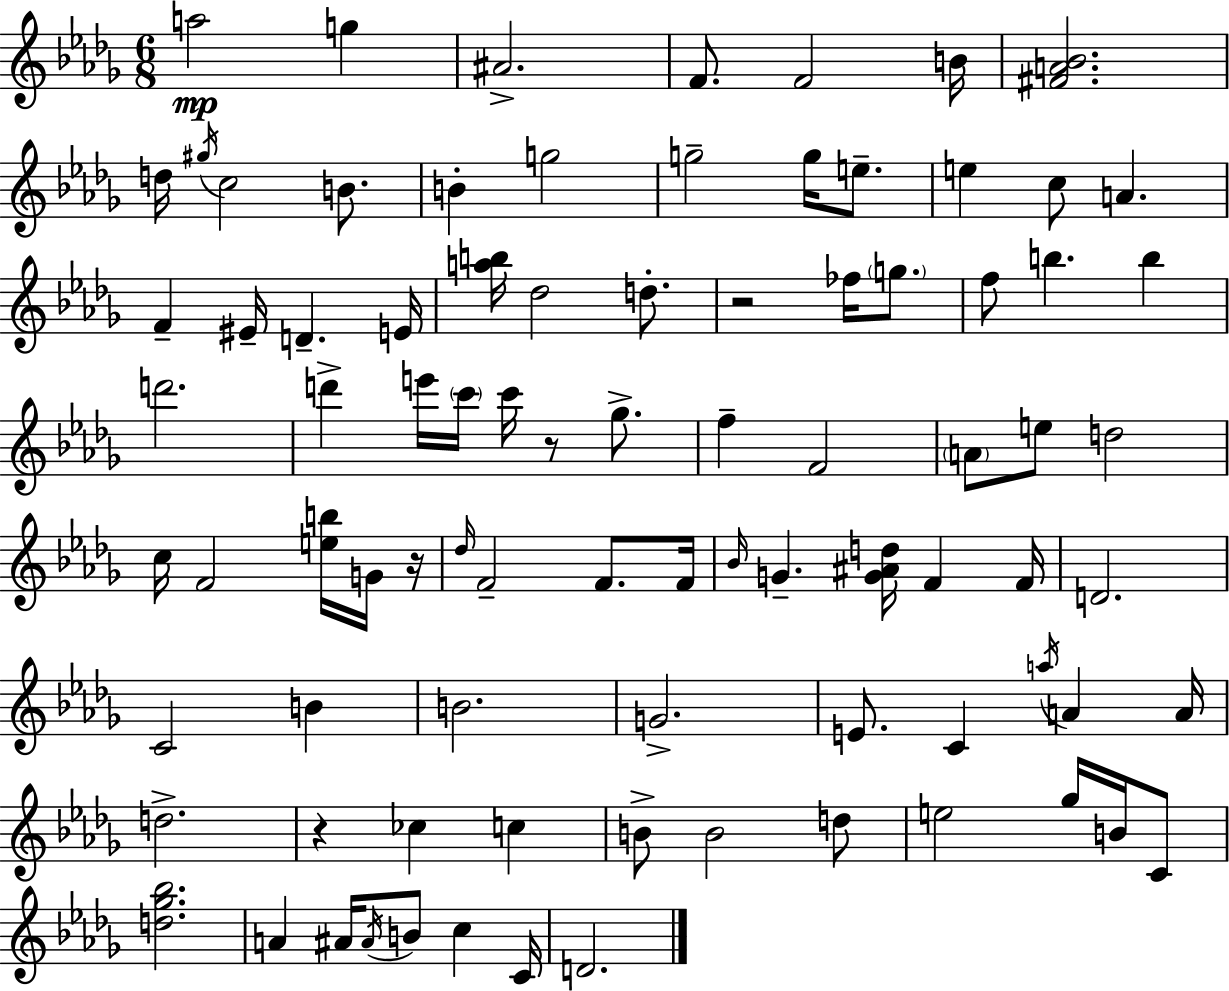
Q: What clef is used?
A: treble